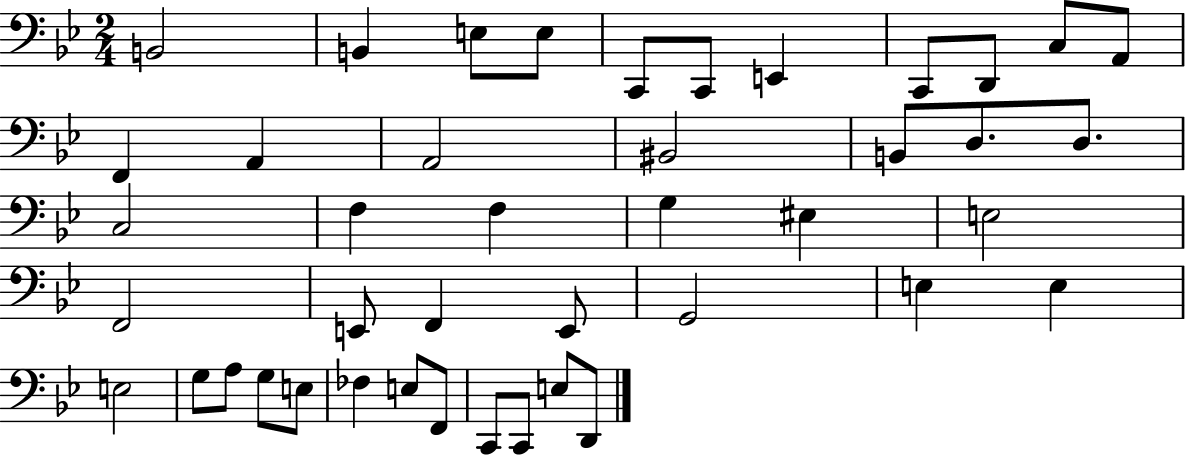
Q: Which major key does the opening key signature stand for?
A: Bb major